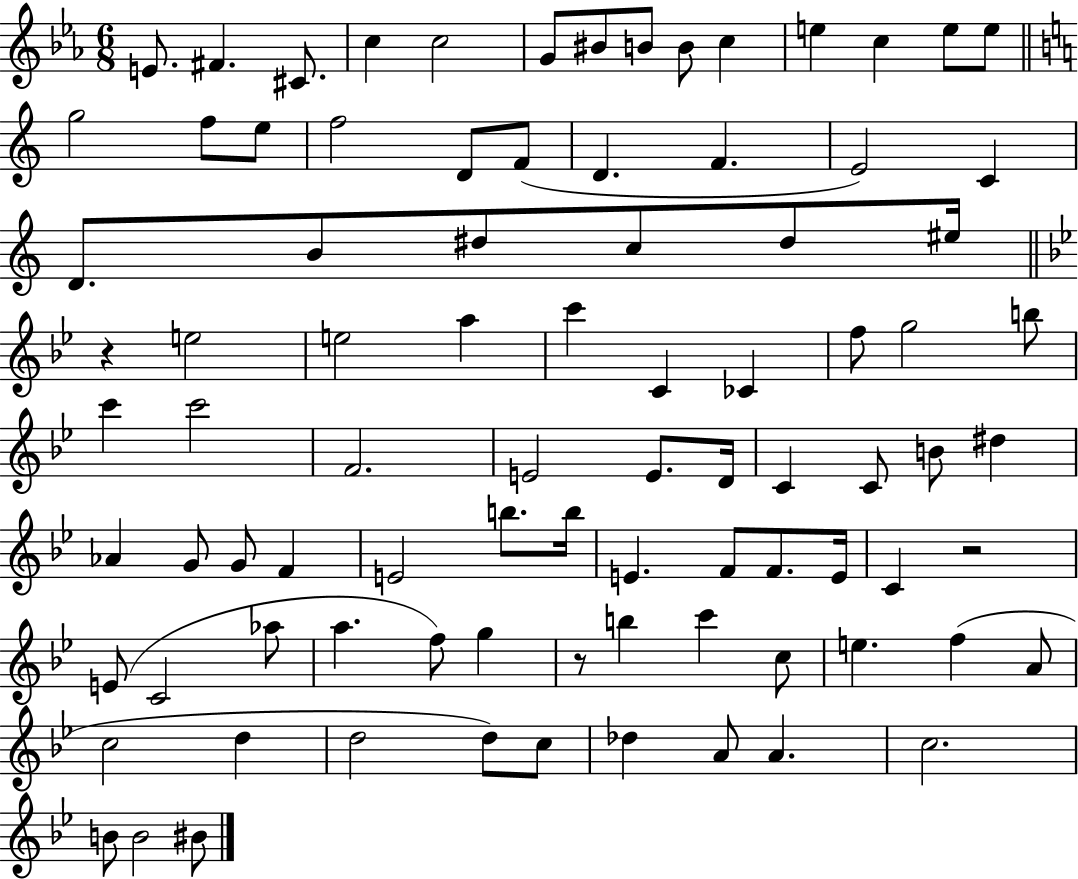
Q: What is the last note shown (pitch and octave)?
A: B#4